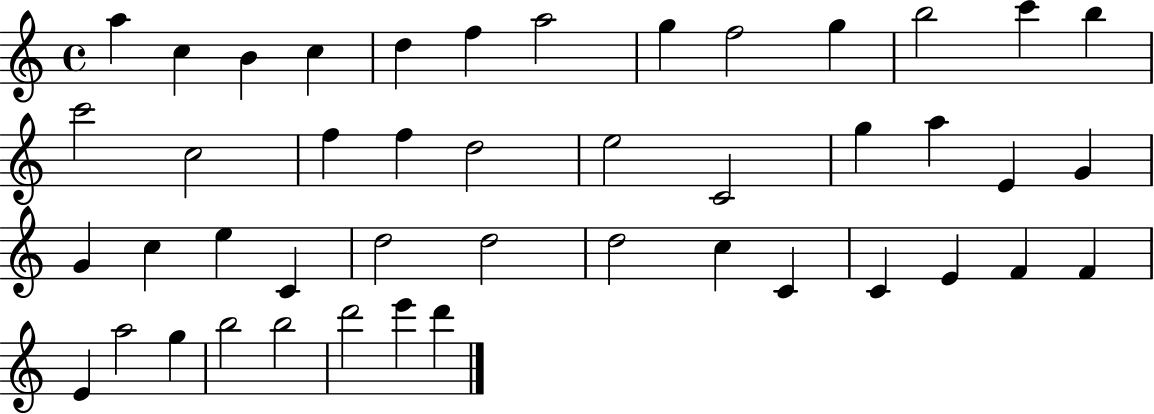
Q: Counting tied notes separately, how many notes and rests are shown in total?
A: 45